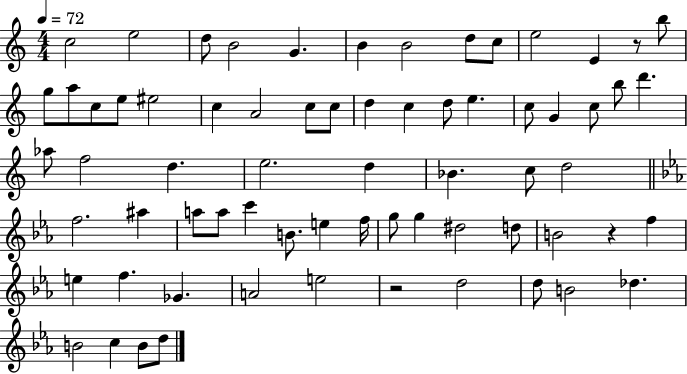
{
  \clef treble
  \numericTimeSignature
  \time 4/4
  \key c \major
  \tempo 4 = 72
  c''2 e''2 | d''8 b'2 g'4. | b'4 b'2 d''8 c''8 | e''2 e'4 r8 b''8 | \break g''8 a''8 c''8 e''8 eis''2 | c''4 a'2 c''8 c''8 | d''4 c''4 d''8 e''4. | c''8 g'4 c''8 b''8 d'''4. | \break aes''8 f''2 d''4. | e''2. d''4 | bes'4. c''8 d''2 | \bar "||" \break \key c \minor f''2. ais''4 | a''8 a''8 c'''4 b'8. e''4 f''16 | g''8 g''4 dis''2 d''8 | b'2 r4 f''4 | \break e''4 f''4. ges'4. | a'2 e''2 | r2 d''2 | d''8 b'2 des''4. | \break b'2 c''4 b'8 d''8 | \bar "|."
}